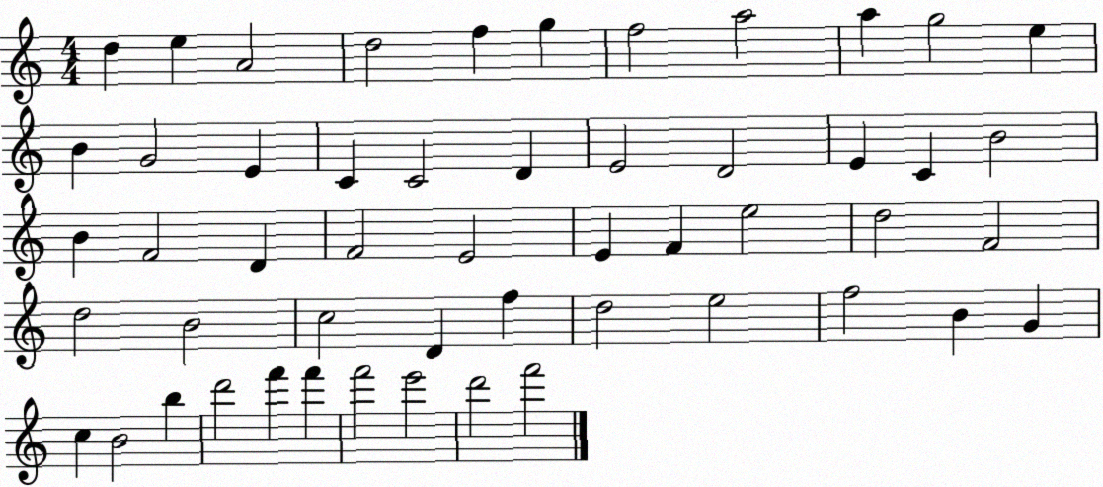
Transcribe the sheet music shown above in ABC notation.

X:1
T:
M:4/4
L:1/8
K:C
d2 e2 A4 | d4 f2 g2 | f4 a4 | a2 g4 e2 |
B2 G4 E2 | C2 C4 D2 | E4 D4 | E2 C2 B4 |
B2 F4 D2 | F4 E4 | E2 F2 e4 | d4 F4 |
d4 B4 | c4 D2 f2 | d4 e4 | f4 B2 G2 |
c2 B4 b2 | d'4 f'2 f'2 | f'4 e'4 | d'4 f'4 |]